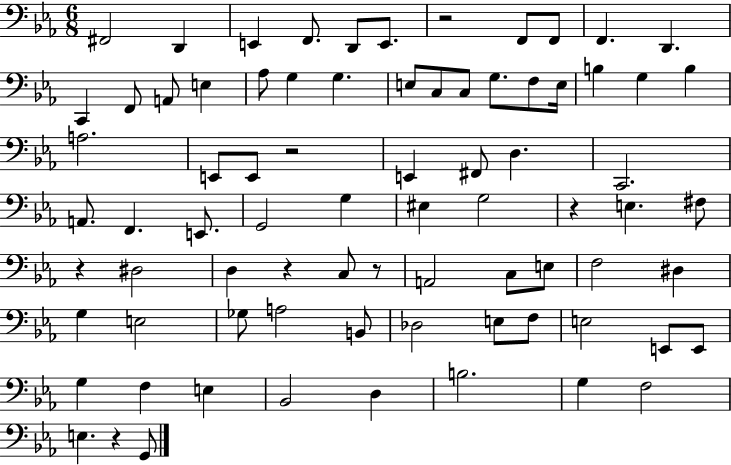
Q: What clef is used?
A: bass